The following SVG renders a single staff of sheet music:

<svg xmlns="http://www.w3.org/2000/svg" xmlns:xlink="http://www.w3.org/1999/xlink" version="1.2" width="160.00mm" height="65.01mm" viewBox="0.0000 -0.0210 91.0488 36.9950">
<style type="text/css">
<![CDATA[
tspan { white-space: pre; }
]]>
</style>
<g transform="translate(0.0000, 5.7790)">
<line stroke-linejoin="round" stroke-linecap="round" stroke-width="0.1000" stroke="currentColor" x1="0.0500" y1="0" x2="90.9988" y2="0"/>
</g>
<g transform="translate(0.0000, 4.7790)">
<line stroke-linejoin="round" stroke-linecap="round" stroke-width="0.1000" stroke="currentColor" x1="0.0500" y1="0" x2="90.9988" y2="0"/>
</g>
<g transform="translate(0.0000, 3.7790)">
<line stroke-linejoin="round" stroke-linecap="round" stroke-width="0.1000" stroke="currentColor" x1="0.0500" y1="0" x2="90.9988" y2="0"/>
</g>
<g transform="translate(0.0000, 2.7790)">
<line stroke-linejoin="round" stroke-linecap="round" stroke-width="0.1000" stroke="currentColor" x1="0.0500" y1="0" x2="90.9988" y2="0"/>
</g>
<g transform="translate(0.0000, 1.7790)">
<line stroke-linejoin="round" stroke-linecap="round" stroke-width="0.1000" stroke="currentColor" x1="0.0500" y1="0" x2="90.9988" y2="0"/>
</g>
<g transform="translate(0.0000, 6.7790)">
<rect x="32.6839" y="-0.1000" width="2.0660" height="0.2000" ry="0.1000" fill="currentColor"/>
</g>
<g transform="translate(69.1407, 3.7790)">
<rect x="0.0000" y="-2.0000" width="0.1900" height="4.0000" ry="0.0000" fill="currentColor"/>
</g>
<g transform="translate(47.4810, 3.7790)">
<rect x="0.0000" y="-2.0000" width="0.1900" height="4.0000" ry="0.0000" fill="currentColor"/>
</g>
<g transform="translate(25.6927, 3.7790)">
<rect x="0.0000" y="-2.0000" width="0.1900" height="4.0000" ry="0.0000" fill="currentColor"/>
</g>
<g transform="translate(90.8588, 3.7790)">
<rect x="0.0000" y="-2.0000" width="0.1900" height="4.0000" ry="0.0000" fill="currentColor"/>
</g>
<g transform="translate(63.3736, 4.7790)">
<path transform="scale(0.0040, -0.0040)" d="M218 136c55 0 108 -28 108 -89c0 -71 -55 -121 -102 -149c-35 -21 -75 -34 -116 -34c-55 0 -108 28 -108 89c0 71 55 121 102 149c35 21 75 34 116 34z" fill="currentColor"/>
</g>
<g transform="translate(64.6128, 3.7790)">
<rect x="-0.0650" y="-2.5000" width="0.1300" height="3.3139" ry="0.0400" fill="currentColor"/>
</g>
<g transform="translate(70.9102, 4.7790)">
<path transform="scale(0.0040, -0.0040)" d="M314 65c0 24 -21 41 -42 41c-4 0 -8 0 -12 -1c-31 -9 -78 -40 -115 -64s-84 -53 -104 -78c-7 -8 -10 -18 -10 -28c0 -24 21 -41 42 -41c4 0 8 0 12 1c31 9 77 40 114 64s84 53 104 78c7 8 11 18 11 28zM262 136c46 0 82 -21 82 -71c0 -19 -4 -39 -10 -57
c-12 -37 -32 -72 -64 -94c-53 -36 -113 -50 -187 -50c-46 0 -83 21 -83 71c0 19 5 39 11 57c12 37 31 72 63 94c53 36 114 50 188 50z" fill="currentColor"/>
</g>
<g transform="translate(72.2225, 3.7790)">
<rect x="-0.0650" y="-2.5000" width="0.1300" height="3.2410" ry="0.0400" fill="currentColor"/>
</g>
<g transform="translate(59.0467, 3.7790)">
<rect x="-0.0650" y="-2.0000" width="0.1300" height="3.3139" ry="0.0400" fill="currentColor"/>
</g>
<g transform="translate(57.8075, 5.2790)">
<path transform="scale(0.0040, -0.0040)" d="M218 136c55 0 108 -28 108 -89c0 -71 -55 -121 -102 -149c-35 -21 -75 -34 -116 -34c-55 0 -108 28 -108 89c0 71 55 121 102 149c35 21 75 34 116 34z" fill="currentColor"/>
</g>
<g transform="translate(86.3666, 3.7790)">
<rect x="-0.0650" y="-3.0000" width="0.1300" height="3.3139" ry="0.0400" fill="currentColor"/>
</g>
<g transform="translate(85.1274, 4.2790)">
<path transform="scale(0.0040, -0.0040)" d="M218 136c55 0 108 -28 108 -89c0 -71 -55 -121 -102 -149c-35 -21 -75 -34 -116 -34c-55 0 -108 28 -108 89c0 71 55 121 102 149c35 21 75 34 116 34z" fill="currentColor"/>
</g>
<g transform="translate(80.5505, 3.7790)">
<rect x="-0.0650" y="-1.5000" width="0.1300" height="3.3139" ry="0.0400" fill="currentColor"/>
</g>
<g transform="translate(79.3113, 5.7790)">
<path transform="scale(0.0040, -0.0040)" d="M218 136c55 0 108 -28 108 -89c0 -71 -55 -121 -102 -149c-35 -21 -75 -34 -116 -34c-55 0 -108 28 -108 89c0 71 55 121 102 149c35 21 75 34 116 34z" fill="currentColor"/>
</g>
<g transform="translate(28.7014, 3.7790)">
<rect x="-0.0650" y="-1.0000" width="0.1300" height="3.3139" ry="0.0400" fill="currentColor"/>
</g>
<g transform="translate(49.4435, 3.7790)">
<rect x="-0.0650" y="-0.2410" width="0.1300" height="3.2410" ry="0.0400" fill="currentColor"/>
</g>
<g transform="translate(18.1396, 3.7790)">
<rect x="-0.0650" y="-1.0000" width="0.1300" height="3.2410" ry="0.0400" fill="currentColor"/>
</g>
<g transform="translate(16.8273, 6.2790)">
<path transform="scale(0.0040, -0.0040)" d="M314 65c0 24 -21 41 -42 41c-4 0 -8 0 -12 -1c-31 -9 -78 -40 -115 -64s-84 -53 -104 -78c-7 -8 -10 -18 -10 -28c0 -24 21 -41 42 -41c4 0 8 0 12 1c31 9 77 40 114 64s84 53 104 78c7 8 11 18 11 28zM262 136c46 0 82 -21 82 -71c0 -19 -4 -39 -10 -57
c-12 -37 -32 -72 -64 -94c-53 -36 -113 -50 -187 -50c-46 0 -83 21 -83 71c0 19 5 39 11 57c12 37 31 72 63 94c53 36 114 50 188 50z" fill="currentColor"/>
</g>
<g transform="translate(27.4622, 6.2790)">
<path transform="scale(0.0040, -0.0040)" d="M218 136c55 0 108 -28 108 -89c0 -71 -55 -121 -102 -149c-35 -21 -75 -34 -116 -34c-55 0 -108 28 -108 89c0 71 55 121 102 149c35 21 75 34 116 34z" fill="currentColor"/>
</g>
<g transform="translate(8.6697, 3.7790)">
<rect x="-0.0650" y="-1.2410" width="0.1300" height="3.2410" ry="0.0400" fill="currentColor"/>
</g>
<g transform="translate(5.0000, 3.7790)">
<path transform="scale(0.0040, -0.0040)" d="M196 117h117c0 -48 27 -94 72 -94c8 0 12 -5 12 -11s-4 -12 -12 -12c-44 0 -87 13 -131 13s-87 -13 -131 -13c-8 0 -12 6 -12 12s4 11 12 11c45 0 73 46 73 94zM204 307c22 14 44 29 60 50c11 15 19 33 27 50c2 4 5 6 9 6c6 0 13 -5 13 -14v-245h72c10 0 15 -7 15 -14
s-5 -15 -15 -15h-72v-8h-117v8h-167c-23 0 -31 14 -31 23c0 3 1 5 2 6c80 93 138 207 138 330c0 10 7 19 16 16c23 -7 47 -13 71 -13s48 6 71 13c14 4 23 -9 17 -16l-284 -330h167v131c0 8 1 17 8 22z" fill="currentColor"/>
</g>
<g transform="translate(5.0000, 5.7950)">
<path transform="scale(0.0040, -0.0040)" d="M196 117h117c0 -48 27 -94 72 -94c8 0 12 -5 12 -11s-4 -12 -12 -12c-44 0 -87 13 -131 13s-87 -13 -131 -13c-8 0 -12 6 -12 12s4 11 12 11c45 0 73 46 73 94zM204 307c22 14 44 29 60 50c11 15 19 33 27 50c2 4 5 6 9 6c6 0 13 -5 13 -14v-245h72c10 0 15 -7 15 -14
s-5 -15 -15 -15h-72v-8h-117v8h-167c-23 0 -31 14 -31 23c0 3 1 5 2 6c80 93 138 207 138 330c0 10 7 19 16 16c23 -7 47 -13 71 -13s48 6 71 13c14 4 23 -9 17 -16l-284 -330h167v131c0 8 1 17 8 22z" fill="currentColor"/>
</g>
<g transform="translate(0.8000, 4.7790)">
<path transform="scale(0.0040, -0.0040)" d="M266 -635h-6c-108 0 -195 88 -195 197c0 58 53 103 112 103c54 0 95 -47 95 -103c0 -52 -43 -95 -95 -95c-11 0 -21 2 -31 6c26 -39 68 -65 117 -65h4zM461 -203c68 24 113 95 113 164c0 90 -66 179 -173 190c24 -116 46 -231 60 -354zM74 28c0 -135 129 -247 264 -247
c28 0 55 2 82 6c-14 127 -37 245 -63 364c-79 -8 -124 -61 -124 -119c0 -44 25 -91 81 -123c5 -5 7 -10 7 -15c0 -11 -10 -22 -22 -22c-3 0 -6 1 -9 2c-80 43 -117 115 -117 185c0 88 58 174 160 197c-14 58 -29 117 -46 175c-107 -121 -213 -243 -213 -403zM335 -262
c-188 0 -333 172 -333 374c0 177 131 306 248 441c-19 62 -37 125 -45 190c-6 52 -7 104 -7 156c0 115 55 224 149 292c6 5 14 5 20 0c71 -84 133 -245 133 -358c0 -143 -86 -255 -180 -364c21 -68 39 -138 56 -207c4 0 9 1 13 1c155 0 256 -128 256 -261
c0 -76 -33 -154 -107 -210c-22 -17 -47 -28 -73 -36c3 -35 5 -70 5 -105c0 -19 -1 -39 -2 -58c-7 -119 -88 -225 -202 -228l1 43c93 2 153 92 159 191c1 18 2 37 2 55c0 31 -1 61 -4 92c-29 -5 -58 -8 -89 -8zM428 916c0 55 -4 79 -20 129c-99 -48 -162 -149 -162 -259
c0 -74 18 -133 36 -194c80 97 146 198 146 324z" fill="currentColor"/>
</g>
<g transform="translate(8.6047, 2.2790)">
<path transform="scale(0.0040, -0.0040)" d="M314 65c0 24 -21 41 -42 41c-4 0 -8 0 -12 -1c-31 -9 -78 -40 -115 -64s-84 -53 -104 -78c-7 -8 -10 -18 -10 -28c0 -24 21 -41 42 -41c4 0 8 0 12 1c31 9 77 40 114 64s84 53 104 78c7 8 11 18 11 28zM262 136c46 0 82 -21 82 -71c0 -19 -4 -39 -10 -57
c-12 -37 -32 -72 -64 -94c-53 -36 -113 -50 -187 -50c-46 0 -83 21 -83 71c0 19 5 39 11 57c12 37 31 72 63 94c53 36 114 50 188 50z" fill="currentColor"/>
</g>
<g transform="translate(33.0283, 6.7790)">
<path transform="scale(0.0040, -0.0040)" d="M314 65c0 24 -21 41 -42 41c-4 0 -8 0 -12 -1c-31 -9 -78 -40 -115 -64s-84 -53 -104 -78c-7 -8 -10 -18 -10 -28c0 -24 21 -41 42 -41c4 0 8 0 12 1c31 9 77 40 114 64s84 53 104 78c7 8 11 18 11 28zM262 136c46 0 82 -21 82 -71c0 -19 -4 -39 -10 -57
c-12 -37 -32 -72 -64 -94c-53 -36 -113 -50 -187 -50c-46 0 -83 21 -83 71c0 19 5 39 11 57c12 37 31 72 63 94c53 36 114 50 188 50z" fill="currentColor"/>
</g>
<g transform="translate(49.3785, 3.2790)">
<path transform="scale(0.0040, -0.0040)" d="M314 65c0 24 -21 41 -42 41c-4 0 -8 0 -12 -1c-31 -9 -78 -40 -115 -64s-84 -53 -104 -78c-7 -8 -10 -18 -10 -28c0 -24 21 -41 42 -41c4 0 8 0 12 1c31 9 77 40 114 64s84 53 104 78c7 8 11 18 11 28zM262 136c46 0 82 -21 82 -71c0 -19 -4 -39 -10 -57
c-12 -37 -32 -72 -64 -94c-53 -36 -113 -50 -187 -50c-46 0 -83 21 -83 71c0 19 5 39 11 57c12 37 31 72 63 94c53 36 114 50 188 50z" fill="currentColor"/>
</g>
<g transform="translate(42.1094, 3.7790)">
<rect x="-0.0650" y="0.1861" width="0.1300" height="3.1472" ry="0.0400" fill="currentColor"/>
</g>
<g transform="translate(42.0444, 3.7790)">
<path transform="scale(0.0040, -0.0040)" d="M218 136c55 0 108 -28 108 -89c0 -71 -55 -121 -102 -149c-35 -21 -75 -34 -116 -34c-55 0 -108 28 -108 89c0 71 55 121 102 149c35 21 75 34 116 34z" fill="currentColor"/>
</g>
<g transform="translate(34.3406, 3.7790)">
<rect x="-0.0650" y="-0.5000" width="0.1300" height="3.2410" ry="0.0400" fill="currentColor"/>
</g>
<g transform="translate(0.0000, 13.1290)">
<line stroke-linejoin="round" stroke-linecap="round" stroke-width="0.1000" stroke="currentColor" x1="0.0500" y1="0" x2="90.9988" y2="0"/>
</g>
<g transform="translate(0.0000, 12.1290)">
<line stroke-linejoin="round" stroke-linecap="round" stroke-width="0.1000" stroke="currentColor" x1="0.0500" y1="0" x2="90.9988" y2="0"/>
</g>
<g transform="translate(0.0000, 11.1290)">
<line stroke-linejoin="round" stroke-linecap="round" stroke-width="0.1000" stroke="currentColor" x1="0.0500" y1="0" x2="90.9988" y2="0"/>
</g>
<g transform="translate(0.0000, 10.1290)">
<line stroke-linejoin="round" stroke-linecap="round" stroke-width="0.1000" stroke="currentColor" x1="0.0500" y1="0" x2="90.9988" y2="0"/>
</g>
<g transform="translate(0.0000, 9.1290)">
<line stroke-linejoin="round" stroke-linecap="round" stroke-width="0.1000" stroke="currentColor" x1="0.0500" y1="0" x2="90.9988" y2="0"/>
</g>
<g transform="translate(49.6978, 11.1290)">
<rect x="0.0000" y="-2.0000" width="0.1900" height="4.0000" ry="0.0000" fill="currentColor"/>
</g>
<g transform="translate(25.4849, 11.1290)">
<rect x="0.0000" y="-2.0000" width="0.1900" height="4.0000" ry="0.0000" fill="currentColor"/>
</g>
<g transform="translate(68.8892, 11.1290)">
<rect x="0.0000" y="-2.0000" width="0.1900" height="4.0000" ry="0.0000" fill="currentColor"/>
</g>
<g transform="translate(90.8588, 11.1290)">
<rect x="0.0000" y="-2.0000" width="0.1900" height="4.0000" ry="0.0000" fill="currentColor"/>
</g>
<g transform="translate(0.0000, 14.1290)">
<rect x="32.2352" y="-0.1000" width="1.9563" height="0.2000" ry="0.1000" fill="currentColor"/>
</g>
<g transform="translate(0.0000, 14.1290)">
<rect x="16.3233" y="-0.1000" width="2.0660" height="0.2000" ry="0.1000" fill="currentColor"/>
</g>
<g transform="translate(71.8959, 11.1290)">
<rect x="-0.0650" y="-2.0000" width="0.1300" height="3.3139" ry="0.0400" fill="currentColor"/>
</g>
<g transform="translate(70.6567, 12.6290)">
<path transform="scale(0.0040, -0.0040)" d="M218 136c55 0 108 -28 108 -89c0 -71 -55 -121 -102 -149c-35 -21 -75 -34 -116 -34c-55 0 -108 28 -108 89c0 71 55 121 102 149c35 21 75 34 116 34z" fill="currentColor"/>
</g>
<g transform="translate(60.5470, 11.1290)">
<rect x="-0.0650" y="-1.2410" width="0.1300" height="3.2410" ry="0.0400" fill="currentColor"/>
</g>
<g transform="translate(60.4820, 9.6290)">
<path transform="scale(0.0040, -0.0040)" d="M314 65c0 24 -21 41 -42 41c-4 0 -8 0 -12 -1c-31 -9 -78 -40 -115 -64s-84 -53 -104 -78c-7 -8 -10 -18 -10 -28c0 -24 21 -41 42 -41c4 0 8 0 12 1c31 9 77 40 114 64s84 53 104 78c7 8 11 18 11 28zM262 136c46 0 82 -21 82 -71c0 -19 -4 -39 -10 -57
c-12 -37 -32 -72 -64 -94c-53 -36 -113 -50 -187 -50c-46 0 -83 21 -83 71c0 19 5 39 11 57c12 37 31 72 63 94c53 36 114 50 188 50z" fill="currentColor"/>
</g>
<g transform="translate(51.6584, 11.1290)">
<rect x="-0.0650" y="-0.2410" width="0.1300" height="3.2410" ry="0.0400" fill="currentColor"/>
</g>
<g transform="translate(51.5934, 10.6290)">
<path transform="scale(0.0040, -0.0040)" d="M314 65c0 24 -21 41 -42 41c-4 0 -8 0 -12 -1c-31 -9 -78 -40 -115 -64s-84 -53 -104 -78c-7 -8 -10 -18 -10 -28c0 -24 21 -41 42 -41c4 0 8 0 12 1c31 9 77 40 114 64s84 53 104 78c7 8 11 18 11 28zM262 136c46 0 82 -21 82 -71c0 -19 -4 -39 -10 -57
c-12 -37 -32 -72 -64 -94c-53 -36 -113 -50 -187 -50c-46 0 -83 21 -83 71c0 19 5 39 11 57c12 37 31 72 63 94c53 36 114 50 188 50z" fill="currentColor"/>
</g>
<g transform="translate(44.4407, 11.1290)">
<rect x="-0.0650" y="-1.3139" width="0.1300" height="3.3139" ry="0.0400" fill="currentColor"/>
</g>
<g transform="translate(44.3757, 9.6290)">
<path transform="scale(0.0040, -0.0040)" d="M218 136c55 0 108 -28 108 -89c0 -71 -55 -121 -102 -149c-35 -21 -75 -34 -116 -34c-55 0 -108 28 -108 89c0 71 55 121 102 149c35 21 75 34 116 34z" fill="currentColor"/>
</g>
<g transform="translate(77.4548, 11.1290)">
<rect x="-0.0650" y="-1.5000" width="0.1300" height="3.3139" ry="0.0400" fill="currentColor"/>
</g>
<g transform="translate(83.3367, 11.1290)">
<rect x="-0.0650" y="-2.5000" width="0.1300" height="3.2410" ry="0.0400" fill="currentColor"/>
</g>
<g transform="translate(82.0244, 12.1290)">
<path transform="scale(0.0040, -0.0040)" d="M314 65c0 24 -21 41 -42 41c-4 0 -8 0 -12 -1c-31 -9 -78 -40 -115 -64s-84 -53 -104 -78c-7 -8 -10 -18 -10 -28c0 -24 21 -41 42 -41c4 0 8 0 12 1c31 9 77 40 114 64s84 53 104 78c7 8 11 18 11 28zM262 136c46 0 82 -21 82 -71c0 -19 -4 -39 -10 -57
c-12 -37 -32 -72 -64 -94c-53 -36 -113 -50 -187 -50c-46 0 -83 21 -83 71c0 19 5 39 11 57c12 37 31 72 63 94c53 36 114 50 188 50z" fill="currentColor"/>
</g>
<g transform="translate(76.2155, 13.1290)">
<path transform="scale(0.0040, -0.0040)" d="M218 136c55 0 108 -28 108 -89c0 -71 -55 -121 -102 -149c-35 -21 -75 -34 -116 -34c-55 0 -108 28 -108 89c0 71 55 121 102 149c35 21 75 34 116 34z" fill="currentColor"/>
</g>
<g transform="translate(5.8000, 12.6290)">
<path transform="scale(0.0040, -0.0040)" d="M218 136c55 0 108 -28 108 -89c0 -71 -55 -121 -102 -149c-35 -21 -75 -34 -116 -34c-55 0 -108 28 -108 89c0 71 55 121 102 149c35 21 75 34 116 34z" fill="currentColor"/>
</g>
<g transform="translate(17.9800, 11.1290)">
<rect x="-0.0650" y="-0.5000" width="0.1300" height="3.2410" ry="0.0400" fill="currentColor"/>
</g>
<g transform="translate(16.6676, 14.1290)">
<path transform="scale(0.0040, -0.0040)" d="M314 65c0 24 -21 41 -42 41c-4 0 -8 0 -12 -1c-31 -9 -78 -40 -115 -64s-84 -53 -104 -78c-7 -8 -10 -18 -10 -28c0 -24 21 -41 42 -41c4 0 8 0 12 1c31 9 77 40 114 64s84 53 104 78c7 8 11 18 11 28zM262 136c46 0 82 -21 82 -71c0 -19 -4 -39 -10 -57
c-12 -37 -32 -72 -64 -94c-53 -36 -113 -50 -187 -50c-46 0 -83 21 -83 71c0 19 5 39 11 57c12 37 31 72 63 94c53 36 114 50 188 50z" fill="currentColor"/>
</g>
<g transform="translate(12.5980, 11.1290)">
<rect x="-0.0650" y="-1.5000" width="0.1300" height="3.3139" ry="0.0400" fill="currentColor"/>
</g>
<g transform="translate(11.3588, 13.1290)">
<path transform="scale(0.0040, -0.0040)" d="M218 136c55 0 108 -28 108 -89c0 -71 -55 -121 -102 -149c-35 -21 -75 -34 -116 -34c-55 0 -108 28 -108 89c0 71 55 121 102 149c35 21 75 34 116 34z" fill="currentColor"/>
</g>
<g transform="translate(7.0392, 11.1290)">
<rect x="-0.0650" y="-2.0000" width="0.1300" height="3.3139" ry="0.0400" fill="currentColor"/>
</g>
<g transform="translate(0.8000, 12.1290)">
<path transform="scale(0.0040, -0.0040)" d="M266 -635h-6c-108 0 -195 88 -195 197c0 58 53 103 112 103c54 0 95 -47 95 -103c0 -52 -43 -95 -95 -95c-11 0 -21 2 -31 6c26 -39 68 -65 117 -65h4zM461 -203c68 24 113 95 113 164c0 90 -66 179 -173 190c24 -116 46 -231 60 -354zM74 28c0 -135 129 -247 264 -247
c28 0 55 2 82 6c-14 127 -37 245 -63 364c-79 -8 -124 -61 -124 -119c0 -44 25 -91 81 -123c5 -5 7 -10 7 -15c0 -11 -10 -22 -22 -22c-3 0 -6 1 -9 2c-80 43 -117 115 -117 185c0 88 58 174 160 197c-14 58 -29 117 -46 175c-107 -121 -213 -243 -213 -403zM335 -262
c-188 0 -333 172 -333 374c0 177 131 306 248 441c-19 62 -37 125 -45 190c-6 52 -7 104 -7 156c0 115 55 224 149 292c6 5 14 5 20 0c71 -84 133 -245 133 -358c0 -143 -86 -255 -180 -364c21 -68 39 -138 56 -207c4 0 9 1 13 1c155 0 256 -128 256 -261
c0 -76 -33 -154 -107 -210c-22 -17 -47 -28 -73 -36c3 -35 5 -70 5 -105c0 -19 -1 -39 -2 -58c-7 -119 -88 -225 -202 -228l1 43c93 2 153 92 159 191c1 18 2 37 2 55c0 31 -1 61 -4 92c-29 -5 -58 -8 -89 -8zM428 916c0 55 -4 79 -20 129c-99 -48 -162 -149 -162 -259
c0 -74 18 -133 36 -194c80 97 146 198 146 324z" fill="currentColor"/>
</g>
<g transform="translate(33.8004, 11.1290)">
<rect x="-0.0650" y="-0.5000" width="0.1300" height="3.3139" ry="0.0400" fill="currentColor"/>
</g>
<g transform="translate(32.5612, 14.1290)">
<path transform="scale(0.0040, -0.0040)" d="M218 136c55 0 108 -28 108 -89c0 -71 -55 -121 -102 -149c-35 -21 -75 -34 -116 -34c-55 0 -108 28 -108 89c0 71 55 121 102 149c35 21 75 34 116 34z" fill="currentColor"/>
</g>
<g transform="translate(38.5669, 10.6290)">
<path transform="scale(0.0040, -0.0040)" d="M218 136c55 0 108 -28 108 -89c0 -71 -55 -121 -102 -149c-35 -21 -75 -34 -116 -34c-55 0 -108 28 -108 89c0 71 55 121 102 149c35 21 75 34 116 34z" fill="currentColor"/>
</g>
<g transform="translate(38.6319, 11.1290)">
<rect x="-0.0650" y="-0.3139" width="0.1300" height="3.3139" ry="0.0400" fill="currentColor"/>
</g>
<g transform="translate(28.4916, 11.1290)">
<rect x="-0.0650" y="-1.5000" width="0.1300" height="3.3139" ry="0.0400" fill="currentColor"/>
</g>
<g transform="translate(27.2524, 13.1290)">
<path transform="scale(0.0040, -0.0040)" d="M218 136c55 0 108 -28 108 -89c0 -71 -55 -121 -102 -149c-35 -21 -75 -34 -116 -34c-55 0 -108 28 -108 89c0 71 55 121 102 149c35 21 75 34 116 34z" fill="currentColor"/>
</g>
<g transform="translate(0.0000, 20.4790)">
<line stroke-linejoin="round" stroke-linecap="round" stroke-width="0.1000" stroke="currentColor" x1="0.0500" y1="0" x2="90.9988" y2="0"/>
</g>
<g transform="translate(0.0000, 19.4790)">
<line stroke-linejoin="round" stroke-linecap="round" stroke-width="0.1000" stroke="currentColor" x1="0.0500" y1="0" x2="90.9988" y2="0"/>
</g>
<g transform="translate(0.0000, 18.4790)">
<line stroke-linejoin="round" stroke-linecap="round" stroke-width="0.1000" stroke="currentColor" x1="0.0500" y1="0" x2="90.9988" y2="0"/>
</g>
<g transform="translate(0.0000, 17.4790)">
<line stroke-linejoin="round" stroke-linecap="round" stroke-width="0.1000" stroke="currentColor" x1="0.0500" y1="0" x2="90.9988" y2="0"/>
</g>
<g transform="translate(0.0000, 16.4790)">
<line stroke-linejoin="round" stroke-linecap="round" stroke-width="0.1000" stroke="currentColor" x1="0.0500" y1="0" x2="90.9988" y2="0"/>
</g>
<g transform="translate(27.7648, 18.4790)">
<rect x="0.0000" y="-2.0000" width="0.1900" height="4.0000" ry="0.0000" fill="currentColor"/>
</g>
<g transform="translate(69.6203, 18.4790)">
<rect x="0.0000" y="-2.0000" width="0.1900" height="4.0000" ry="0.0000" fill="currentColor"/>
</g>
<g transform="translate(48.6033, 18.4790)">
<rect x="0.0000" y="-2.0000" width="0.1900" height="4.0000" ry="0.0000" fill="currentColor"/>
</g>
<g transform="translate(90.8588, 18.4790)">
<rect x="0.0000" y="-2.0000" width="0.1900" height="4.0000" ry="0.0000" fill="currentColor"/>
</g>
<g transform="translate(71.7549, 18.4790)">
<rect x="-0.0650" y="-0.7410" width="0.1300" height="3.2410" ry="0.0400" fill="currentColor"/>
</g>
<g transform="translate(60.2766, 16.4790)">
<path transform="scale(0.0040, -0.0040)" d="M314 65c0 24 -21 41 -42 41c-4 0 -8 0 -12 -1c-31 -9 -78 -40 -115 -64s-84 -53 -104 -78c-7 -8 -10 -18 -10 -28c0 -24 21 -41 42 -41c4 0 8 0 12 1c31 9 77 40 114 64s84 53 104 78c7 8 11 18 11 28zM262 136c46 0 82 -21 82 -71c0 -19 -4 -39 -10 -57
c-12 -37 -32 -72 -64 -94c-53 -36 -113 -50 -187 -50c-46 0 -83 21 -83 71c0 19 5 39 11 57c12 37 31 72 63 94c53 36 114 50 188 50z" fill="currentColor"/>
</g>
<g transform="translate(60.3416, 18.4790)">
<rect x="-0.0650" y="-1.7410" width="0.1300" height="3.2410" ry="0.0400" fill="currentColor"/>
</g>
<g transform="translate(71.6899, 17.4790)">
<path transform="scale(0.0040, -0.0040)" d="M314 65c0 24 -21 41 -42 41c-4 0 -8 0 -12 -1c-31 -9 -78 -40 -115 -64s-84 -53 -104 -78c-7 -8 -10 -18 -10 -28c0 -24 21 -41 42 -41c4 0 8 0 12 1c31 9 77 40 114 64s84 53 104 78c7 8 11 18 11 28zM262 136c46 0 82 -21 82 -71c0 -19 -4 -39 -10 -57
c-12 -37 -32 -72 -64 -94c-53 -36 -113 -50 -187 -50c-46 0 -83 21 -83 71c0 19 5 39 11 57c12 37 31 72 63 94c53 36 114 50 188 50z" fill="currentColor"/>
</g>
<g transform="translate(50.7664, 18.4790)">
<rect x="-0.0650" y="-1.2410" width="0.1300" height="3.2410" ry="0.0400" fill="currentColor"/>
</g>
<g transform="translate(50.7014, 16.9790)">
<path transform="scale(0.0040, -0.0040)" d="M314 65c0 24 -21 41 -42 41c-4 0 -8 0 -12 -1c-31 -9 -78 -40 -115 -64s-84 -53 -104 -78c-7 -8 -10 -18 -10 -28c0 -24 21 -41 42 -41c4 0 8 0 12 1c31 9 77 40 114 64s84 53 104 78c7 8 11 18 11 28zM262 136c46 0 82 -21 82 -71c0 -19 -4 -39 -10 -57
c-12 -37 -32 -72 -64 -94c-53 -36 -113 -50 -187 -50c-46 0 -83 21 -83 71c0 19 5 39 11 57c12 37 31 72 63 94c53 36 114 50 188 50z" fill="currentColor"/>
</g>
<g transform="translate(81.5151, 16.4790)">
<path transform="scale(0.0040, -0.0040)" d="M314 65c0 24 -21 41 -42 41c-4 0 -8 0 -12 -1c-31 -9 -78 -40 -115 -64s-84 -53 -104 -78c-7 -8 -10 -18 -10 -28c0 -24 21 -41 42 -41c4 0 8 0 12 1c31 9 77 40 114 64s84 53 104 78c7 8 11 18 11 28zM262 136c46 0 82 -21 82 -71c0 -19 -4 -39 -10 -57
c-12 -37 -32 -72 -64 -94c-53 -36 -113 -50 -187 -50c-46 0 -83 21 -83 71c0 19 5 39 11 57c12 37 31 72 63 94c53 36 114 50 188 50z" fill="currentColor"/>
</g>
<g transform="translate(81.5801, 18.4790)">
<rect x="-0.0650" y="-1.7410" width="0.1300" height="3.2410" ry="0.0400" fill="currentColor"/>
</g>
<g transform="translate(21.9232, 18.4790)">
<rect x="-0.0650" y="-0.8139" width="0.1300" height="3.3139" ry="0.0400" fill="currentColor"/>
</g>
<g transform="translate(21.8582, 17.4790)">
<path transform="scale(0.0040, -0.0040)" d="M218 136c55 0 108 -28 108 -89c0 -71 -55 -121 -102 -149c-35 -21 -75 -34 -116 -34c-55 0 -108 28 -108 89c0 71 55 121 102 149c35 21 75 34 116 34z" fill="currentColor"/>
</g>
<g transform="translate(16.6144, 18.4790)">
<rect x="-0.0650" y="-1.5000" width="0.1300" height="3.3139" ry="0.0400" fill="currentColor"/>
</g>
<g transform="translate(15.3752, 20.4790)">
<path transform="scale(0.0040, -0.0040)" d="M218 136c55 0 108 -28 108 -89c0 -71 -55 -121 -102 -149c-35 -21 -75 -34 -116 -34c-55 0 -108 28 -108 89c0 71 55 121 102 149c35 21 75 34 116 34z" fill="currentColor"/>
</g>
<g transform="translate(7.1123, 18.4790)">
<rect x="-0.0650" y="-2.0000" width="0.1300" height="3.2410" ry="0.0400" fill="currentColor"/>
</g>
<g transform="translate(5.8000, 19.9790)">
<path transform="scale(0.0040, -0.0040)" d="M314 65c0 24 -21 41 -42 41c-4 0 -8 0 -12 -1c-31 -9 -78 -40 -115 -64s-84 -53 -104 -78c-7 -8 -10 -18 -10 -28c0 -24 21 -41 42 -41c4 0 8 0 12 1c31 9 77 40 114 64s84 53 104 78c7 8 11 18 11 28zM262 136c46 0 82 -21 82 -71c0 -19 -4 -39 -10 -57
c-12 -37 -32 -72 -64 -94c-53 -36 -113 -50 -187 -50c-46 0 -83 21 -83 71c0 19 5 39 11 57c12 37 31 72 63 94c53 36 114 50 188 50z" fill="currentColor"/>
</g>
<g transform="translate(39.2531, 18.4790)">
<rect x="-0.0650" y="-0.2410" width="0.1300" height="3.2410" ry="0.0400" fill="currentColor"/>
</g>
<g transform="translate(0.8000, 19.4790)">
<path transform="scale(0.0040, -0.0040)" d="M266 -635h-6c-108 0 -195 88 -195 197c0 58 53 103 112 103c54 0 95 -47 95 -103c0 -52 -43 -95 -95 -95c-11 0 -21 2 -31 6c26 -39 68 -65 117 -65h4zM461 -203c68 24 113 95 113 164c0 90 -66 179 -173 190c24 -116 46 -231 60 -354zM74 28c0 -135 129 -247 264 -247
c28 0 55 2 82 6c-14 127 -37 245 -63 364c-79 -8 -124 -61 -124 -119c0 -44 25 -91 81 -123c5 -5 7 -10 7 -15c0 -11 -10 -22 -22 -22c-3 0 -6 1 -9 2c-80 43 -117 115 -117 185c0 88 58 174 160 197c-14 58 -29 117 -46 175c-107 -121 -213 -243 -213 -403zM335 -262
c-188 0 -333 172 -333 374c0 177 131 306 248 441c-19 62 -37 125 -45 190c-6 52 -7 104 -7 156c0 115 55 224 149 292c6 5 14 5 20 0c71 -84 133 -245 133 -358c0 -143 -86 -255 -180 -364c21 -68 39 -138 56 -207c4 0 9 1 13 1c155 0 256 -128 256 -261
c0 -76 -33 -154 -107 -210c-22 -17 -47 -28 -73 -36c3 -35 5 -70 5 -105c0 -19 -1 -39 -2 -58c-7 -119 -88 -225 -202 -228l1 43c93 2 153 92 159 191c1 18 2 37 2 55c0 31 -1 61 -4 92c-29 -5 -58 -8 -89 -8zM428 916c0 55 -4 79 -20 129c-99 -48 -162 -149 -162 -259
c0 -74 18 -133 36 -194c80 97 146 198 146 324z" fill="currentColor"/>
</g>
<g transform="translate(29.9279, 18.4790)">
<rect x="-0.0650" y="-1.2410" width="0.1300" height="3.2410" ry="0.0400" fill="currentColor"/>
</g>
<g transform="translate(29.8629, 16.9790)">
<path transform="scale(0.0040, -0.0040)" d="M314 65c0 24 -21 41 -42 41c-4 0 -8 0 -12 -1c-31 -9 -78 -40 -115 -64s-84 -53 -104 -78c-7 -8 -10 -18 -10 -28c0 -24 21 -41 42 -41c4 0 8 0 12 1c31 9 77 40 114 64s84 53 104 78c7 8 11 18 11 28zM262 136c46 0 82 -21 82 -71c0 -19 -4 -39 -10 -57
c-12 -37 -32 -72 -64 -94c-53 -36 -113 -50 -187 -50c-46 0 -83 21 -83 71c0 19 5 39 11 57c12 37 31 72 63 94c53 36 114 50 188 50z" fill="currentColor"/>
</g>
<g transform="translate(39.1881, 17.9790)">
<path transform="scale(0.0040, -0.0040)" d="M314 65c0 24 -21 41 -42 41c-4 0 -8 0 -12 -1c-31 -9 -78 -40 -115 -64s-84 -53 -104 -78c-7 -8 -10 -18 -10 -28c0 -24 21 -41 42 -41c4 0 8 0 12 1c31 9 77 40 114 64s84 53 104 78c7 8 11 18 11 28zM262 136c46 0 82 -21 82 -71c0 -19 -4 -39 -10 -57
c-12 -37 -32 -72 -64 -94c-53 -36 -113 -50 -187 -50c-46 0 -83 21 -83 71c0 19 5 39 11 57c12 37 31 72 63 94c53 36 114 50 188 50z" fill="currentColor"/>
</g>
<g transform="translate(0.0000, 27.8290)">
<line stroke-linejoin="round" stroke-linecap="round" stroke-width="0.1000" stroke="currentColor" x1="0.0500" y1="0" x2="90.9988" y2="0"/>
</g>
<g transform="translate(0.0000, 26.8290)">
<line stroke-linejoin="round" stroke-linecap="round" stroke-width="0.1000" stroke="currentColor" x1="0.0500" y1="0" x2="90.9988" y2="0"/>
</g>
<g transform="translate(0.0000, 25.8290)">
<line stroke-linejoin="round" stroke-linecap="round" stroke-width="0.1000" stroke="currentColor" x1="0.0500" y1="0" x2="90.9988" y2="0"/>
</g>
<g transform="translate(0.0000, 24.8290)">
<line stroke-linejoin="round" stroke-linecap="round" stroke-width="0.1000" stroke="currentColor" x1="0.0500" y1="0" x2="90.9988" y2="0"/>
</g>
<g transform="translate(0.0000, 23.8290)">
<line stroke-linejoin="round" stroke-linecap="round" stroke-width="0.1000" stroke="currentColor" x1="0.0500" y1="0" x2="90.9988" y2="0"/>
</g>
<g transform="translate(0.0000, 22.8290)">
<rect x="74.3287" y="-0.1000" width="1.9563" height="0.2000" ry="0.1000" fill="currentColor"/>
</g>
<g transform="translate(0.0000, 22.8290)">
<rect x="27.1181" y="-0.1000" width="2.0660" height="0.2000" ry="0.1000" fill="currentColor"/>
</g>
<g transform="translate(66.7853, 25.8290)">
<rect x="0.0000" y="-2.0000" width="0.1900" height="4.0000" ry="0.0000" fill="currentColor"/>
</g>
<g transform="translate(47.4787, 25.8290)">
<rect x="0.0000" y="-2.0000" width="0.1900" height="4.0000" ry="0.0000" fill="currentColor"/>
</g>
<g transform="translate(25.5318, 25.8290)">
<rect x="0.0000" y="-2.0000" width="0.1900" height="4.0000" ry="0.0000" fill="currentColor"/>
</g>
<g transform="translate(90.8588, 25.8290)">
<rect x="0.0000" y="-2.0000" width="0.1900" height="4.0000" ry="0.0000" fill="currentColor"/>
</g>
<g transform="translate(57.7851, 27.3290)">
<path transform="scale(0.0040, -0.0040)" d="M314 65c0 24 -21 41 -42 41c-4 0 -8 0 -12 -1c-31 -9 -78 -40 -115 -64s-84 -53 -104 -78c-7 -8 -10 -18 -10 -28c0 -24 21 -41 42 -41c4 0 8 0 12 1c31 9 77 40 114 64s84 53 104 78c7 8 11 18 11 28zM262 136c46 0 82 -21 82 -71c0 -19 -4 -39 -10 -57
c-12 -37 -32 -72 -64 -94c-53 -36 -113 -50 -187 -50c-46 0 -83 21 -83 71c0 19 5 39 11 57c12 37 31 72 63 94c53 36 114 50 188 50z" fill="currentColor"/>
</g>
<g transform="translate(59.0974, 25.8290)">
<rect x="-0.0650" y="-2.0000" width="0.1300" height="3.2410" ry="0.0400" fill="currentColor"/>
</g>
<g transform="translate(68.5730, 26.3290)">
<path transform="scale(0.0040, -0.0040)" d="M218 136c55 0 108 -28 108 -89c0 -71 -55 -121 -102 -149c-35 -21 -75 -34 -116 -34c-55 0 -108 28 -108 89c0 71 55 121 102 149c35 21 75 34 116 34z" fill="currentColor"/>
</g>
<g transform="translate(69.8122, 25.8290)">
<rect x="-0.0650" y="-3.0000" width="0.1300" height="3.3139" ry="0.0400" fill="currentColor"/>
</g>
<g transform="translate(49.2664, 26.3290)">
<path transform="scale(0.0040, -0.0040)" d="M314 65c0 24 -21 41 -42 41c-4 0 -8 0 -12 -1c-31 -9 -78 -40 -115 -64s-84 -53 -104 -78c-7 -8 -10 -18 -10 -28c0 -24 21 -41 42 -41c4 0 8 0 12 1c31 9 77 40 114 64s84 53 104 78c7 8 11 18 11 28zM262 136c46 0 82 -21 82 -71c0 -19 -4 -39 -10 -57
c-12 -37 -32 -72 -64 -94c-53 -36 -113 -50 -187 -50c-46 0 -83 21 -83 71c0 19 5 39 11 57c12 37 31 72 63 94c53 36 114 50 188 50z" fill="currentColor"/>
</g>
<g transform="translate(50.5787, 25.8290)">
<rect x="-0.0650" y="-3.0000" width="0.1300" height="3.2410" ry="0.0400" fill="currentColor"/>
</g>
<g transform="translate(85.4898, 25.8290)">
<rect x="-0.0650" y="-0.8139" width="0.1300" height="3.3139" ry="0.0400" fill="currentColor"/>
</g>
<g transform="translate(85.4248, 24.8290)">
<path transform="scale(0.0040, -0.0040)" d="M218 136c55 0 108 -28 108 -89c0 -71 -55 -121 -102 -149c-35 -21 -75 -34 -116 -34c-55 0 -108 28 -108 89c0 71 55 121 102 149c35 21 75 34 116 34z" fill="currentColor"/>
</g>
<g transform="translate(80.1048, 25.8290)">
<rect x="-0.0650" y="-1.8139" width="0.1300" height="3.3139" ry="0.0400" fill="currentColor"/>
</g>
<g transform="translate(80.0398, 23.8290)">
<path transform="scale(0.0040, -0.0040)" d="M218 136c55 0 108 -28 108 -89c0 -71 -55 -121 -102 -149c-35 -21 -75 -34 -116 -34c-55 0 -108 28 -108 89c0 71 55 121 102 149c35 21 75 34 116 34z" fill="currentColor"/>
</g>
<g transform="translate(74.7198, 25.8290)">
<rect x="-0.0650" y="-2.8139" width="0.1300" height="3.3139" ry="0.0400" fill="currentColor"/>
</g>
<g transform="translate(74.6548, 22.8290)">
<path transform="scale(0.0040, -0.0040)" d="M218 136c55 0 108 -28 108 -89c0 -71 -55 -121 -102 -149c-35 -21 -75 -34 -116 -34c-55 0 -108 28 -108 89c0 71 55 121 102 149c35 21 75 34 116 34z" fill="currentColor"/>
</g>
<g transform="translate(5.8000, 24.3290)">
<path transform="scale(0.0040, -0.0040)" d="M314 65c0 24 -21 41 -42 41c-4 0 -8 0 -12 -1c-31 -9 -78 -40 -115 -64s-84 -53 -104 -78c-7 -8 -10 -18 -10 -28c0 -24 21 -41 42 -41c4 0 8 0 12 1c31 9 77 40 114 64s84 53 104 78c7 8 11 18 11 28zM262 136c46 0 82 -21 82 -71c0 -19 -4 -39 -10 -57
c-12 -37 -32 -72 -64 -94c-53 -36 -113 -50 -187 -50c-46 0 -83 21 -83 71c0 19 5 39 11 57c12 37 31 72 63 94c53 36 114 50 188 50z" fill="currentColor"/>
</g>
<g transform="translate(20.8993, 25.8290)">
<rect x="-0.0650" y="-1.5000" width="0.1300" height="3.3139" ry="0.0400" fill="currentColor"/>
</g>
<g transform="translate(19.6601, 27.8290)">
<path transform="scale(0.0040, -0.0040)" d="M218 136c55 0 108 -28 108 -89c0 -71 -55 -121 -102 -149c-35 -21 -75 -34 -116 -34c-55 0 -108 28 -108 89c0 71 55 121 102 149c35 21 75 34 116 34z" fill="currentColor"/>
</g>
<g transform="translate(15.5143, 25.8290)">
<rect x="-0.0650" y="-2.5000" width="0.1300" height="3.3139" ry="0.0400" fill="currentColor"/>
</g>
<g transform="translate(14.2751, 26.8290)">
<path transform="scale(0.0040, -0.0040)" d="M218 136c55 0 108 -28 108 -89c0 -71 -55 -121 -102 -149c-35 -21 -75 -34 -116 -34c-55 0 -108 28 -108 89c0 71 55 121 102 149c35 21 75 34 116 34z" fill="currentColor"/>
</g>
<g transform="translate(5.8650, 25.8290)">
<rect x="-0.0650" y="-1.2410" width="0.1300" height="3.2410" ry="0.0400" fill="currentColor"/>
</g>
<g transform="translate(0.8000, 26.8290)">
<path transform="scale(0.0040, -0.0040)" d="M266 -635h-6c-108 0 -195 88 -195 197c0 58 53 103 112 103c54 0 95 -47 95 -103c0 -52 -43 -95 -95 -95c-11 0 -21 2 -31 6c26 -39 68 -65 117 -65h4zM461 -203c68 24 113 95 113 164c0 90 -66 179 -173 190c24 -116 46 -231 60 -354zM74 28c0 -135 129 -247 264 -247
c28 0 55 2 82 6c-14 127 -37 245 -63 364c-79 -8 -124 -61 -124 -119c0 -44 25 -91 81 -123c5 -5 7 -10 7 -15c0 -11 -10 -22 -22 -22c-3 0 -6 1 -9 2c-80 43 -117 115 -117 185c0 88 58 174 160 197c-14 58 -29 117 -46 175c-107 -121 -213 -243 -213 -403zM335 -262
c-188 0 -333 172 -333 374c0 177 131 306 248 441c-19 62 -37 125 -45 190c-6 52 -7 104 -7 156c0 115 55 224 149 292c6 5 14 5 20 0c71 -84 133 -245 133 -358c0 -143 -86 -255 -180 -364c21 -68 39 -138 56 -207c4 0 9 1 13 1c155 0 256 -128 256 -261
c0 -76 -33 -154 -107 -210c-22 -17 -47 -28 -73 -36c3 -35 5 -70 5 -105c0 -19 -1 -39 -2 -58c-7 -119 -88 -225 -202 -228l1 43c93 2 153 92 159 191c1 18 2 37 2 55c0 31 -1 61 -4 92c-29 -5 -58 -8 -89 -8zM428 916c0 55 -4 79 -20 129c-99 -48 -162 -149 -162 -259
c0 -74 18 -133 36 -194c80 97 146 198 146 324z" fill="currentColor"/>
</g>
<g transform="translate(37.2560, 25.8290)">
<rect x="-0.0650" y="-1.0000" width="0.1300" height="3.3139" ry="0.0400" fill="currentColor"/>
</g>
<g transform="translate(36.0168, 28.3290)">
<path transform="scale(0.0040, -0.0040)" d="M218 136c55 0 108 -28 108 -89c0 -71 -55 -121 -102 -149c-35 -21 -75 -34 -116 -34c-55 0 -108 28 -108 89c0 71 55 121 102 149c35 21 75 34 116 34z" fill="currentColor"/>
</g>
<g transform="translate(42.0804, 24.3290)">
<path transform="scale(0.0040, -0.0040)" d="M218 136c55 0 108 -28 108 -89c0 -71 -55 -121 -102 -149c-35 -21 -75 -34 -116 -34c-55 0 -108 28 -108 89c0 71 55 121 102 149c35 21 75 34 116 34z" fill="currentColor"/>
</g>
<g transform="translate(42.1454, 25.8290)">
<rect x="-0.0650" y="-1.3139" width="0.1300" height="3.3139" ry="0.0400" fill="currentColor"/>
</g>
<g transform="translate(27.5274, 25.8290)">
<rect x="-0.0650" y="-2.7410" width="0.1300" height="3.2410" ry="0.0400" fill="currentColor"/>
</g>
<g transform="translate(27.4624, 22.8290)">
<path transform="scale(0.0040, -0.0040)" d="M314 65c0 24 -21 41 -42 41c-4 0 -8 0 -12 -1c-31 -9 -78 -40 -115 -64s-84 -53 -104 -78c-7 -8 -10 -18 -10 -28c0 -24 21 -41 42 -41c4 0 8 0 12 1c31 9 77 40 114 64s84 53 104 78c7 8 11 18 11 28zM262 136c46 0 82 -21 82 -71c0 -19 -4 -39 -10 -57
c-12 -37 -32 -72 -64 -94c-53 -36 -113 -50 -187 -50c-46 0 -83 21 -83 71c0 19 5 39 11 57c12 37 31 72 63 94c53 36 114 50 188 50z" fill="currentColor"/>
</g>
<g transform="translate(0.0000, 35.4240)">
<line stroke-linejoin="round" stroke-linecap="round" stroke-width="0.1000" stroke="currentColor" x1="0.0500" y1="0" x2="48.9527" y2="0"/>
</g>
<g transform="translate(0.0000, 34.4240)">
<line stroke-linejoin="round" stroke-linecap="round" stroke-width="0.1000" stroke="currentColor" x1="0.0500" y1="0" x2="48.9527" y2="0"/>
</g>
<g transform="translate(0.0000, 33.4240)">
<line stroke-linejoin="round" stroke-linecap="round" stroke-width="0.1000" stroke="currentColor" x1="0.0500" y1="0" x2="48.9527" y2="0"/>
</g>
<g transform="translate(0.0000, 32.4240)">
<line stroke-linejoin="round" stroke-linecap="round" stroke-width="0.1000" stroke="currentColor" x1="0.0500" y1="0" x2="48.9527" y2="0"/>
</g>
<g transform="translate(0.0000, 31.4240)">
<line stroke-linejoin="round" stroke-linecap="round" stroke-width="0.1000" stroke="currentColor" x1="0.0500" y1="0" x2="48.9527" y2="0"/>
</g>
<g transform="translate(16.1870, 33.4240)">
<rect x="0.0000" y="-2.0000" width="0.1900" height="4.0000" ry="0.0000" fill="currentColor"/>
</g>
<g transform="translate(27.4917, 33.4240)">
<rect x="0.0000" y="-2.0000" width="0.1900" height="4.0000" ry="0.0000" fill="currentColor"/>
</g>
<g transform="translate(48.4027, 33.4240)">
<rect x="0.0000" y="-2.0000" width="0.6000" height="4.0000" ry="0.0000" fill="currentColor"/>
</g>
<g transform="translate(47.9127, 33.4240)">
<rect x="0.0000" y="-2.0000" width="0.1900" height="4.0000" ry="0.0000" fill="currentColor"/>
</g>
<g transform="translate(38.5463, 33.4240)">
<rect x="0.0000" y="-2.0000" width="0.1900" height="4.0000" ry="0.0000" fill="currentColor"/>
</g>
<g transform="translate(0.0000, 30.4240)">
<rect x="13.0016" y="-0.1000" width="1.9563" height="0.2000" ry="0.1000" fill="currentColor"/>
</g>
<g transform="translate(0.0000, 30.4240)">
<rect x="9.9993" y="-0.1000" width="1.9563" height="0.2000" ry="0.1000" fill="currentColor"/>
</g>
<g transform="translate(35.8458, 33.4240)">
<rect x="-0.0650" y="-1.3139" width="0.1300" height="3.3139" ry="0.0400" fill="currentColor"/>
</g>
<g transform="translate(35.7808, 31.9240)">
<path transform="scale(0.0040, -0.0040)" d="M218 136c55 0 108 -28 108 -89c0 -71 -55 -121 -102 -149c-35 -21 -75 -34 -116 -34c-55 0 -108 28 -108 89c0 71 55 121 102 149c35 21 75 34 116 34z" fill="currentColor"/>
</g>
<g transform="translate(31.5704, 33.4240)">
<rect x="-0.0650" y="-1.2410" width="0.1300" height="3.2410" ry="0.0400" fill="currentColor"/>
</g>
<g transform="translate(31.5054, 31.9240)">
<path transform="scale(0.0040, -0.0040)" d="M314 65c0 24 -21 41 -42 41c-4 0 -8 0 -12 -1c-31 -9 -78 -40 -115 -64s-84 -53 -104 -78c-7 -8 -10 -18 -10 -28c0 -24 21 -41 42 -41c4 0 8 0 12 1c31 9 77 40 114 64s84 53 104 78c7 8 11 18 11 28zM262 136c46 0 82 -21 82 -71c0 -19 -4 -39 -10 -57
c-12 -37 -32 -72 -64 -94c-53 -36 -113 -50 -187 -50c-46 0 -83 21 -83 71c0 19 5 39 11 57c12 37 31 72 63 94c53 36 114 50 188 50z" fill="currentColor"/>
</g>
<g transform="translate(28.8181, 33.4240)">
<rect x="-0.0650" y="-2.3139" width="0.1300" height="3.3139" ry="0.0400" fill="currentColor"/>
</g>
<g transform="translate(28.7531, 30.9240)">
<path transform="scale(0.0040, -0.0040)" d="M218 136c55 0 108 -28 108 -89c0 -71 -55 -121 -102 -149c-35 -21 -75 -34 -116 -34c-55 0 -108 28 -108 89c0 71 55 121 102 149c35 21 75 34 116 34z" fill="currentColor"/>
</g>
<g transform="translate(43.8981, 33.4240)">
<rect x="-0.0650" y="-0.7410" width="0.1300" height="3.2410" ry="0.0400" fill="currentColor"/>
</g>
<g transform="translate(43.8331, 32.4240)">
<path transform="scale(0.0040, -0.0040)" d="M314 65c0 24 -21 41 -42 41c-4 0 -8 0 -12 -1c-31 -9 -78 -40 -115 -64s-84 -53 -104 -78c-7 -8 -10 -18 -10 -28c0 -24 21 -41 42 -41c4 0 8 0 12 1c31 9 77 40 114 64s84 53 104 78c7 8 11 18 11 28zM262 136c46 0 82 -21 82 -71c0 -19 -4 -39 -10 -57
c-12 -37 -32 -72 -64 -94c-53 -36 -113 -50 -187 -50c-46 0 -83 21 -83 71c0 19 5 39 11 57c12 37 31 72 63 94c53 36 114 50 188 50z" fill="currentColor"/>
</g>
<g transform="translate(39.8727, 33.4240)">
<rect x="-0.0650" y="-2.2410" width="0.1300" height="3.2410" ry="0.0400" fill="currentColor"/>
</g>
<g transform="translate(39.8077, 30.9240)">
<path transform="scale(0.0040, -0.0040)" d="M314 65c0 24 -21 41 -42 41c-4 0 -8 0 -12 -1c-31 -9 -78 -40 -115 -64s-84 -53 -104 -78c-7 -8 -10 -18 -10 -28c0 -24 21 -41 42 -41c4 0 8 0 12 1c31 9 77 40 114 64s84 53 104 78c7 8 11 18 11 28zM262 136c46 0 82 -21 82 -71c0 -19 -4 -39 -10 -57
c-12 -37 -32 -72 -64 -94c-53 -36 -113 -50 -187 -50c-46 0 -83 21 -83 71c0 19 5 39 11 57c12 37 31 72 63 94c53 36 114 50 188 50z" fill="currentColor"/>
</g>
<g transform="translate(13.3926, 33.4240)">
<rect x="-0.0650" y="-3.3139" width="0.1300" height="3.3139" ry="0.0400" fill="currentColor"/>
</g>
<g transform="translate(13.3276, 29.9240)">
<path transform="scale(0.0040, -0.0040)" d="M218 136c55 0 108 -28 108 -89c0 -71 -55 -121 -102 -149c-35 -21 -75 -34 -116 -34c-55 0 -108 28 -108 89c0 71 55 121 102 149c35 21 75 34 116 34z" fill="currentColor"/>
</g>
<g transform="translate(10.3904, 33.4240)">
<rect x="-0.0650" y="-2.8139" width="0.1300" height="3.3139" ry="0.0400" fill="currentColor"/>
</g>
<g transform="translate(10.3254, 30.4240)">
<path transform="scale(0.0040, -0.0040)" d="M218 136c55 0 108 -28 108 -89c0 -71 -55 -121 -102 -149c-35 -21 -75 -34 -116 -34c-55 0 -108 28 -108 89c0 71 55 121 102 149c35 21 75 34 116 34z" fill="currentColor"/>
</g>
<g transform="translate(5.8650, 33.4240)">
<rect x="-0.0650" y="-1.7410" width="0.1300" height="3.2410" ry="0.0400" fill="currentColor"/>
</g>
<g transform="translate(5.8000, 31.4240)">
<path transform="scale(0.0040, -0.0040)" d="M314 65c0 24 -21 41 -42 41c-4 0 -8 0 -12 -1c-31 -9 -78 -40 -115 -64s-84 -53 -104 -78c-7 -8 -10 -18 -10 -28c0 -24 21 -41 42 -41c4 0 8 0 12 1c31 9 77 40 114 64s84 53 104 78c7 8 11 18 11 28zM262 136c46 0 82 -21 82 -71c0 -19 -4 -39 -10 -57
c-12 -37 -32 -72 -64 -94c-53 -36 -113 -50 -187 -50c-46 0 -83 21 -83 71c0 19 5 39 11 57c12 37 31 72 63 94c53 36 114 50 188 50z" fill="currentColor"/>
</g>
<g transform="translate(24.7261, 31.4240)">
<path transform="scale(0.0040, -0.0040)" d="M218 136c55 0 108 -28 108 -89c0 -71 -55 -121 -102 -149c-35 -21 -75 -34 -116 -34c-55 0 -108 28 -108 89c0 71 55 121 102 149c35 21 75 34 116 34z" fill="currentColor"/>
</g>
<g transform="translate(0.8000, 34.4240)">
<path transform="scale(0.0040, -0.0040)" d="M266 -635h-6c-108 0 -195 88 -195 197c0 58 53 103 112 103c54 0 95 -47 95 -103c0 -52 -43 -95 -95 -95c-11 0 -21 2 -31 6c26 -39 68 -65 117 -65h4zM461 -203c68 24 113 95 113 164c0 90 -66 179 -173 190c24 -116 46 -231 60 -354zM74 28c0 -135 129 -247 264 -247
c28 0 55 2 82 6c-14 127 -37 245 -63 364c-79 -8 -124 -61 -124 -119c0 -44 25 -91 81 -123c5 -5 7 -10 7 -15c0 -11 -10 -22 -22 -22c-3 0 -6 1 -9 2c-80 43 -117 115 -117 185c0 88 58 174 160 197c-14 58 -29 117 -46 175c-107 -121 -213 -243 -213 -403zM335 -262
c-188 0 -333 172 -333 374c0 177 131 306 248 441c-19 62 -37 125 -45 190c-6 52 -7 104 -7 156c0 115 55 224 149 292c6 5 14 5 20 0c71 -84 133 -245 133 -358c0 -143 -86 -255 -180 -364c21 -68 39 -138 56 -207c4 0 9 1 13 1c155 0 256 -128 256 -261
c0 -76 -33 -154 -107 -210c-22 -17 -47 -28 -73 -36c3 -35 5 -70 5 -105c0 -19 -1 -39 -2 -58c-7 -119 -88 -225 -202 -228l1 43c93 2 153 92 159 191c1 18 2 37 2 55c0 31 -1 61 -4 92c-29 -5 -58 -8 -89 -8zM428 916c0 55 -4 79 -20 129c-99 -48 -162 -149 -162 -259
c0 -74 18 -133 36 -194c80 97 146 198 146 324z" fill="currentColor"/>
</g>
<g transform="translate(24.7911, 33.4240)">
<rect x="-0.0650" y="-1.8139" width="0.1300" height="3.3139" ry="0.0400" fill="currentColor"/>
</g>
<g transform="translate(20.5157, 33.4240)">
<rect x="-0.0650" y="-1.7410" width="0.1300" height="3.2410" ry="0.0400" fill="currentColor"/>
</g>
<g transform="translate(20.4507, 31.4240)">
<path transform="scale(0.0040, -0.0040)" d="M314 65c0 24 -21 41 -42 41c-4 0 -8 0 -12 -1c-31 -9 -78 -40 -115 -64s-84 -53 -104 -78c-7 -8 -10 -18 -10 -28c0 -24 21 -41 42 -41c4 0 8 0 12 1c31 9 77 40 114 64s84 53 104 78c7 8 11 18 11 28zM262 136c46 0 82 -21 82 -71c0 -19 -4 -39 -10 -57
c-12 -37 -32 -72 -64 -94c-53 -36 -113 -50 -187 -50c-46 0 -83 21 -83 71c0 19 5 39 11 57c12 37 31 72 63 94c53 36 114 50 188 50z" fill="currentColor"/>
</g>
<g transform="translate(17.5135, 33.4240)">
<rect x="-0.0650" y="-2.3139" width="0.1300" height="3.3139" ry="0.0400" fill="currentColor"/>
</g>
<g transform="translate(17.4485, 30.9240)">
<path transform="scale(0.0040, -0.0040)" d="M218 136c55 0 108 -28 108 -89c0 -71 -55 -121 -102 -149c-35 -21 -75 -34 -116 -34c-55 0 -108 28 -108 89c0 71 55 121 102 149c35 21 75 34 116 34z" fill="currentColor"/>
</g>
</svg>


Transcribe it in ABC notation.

X:1
T:
M:4/4
L:1/8
K:C
e4 D4 | D2 C4 B2 | c4 F2 G2 | G4 E2 A2 |
F2 E2 C4 | E2 C2 c2 e2 | c4 e4 | F2 E2 G4 |
F4 E2 d2 | e4 c4 | e4 f4 | d4 f4 |
e4 G2 E2 | a4 D2 e2 | A4 F4 | A2 a2 f2 d2 |
f4 a2 b2 | g2 f4 f2 | g2 e4 e2 | g4 d4 |]